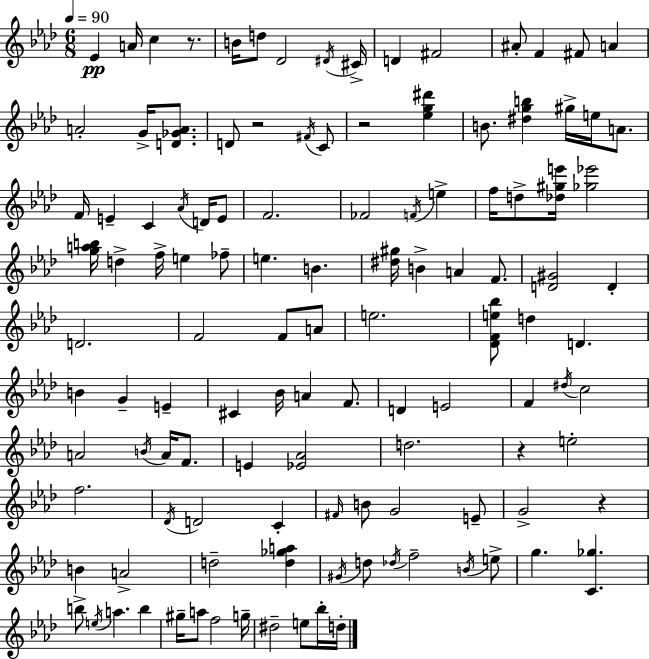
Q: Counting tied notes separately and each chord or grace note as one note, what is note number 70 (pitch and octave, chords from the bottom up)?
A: E4